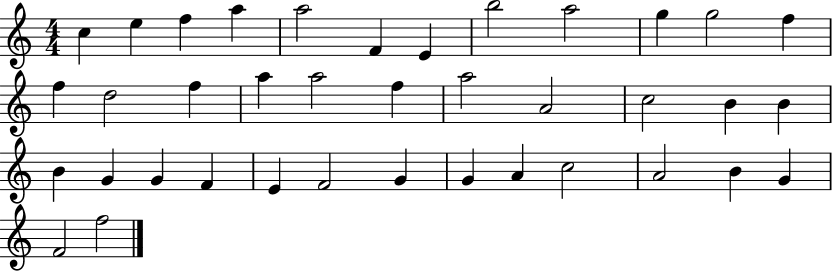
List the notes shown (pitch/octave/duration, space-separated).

C5/q E5/q F5/q A5/q A5/h F4/q E4/q B5/h A5/h G5/q G5/h F5/q F5/q D5/h F5/q A5/q A5/h F5/q A5/h A4/h C5/h B4/q B4/q B4/q G4/q G4/q F4/q E4/q F4/h G4/q G4/q A4/q C5/h A4/h B4/q G4/q F4/h F5/h